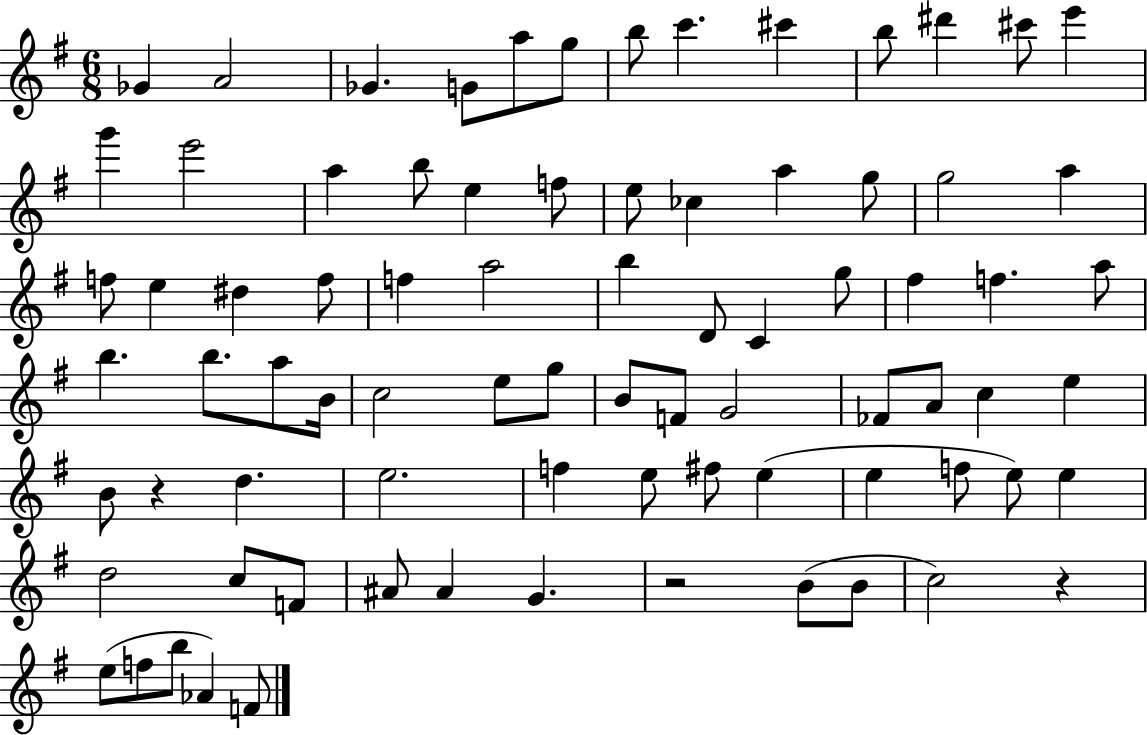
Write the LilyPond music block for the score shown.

{
  \clef treble
  \numericTimeSignature
  \time 6/8
  \key g \major
  ges'4 a'2 | ges'4. g'8 a''8 g''8 | b''8 c'''4. cis'''4 | b''8 dis'''4 cis'''8 e'''4 | \break g'''4 e'''2 | a''4 b''8 e''4 f''8 | e''8 ces''4 a''4 g''8 | g''2 a''4 | \break f''8 e''4 dis''4 f''8 | f''4 a''2 | b''4 d'8 c'4 g''8 | fis''4 f''4. a''8 | \break b''4. b''8. a''8 b'16 | c''2 e''8 g''8 | b'8 f'8 g'2 | fes'8 a'8 c''4 e''4 | \break b'8 r4 d''4. | e''2. | f''4 e''8 fis''8 e''4( | e''4 f''8 e''8) e''4 | \break d''2 c''8 f'8 | ais'8 ais'4 g'4. | r2 b'8( b'8 | c''2) r4 | \break e''8( f''8 b''8 aes'4) f'8 | \bar "|."
}